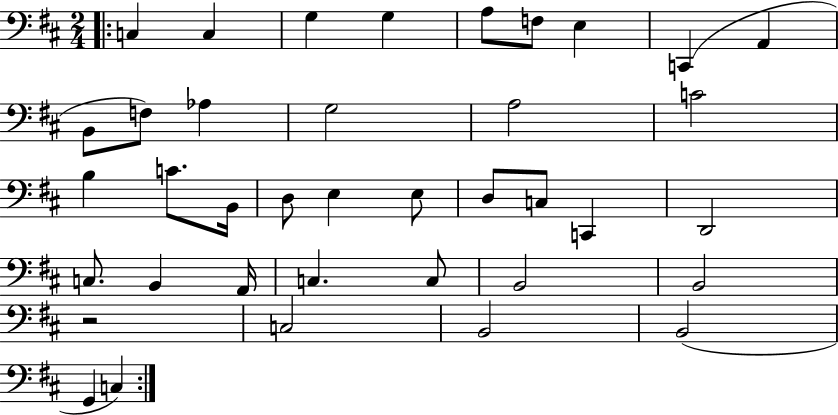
X:1
T:
M:2/4
L:1/8
K:D clef=bass
|: =C,2 =C,2 | G,2 G,2 | A, =F, E,2 | (=C,,2 A,,2 |
B,, =F,) _A,2 | G,4 | A,4 | =C4 |
B,2 =C3/2 B,,/2 | D, E,2 E, | D, =C, =C,,2 | D,,4 |
=C,3/2 B,,2 A,,/2 | =C,3 =C, | B,,4 | B,,4 |
z4 | =C,4 | B,,4 | (B,,4 |
G,,2 =C,2) :|